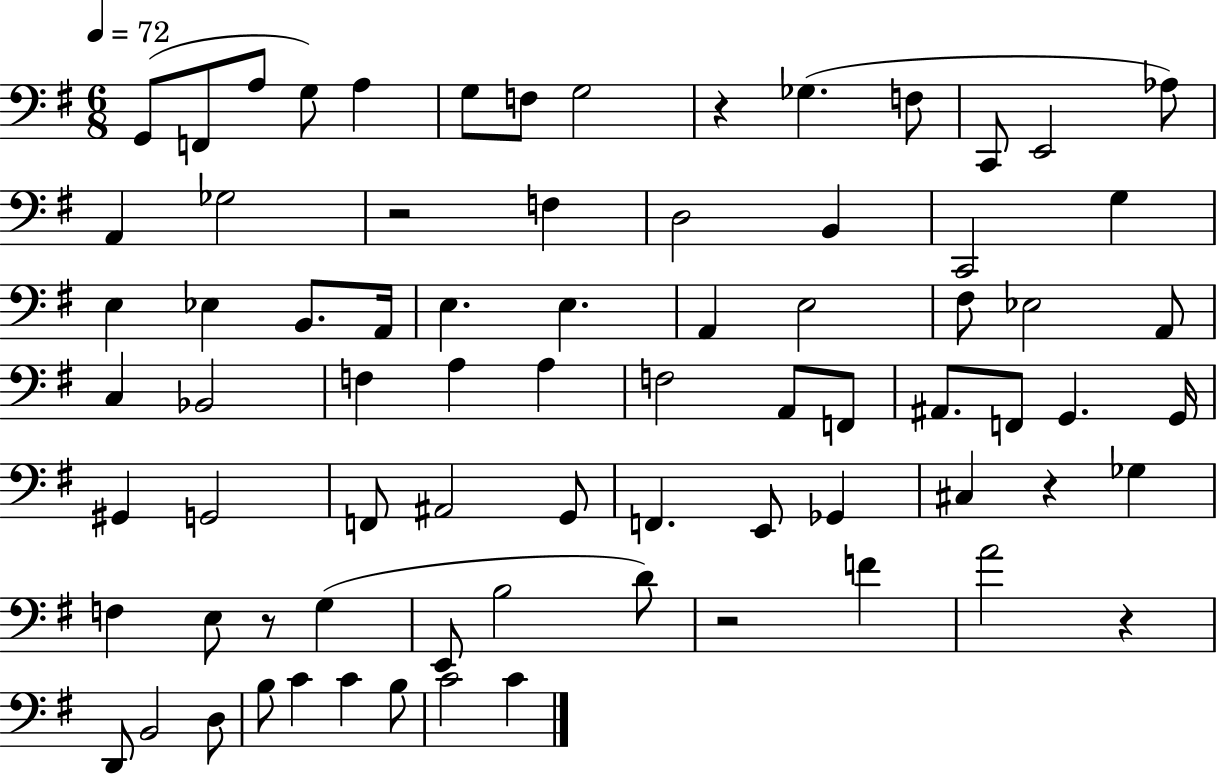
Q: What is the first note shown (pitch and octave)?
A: G2